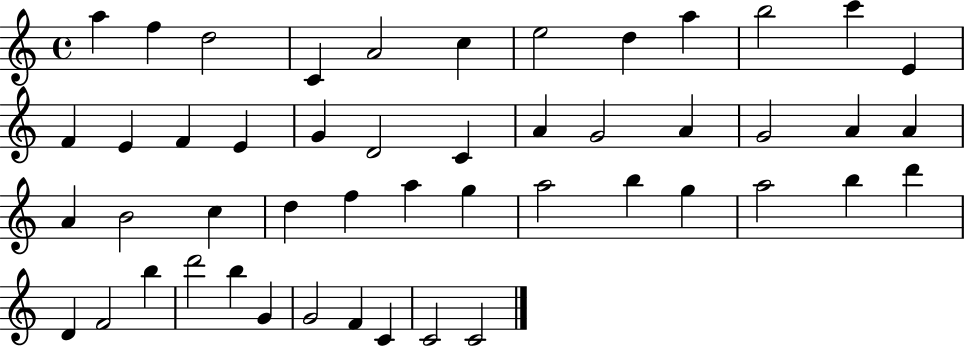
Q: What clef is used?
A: treble